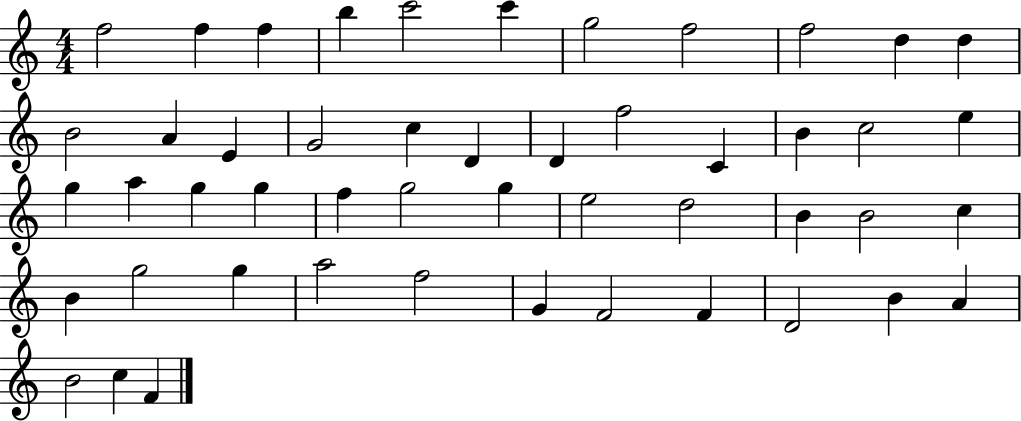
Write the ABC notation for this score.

X:1
T:
M:4/4
L:1/8
K:C
f4 f2 f2 | b2 c'4 c'2 | g4 f4 | f4 d2 d2 |
B4 A2 E2 | G4 c2 D2 | D2 f4 C2 | B2 c4 e2 |
g2 a2 g2 g2 | f2 g4 g2 | e4 d4 | B2 B4 c2 |
B2 g4 g2 | a4 f4 | G2 F4 F2 | D4 B2 A2 |
B4 c2 F2 |]